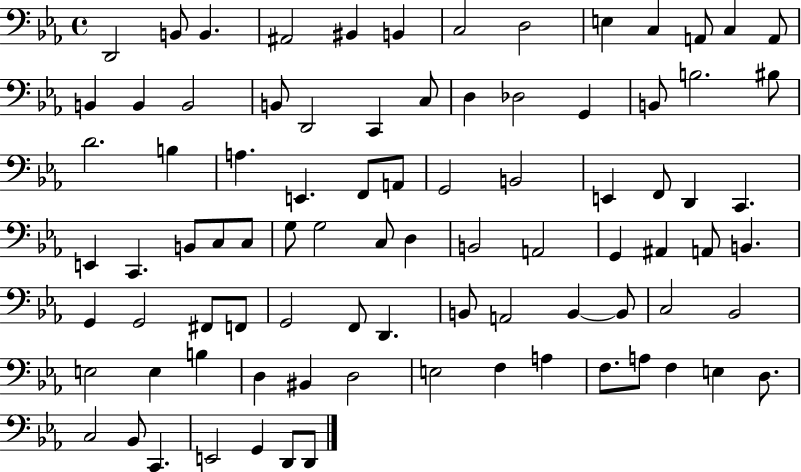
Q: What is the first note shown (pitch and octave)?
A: D2